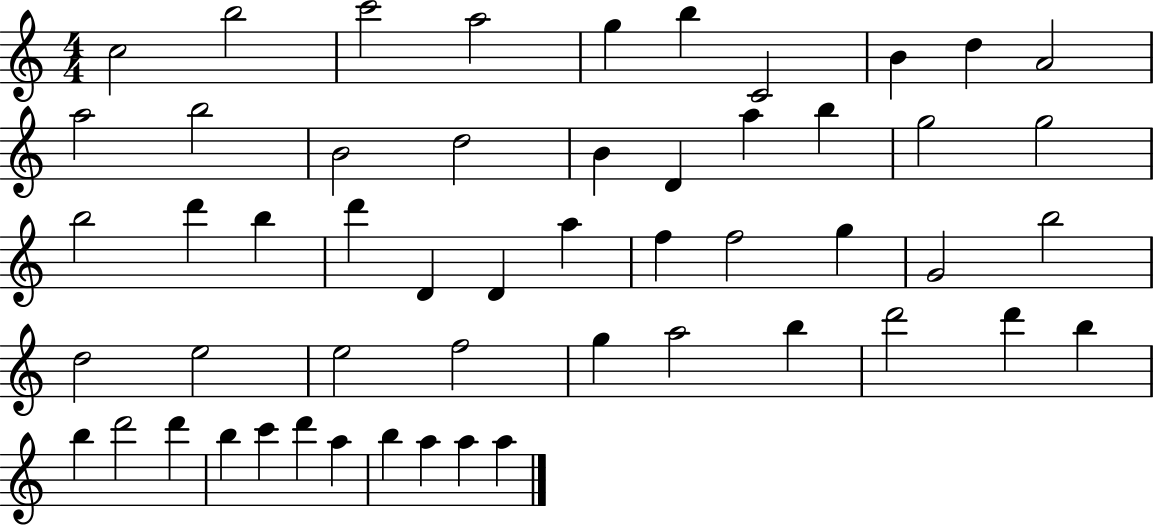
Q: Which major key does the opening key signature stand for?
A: C major